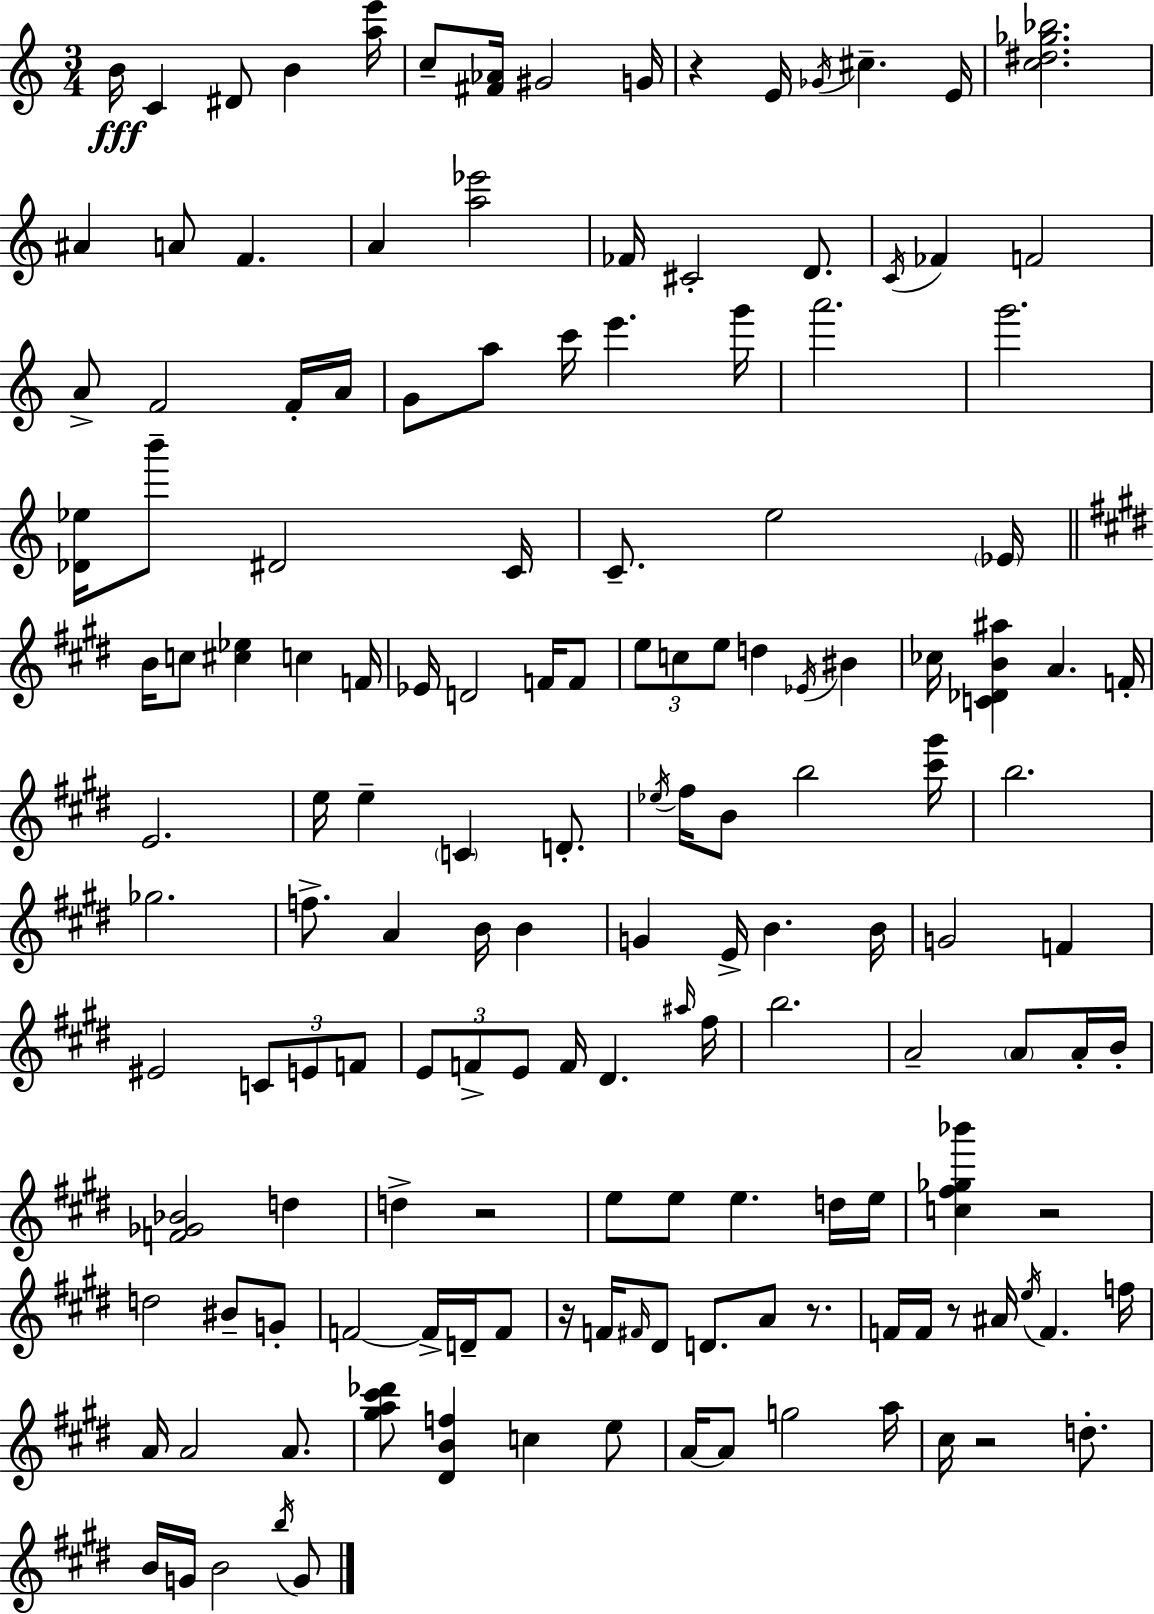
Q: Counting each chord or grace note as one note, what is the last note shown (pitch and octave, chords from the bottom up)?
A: G4